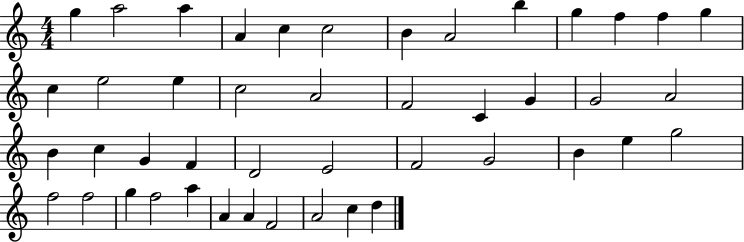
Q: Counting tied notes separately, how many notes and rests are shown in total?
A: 45